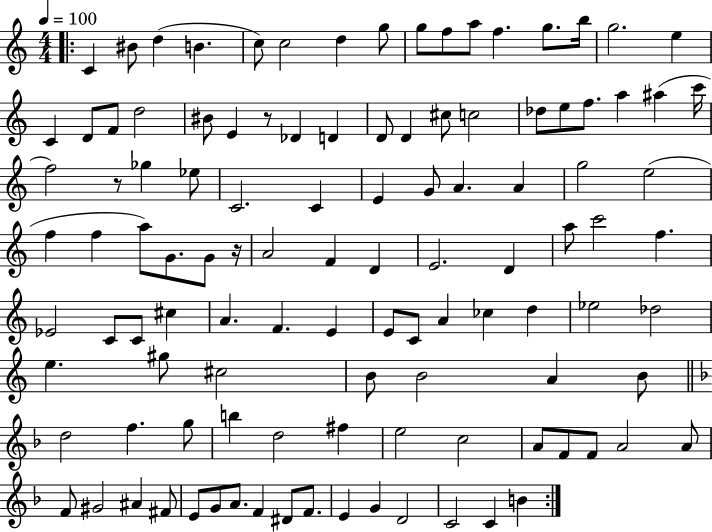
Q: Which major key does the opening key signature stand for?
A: C major